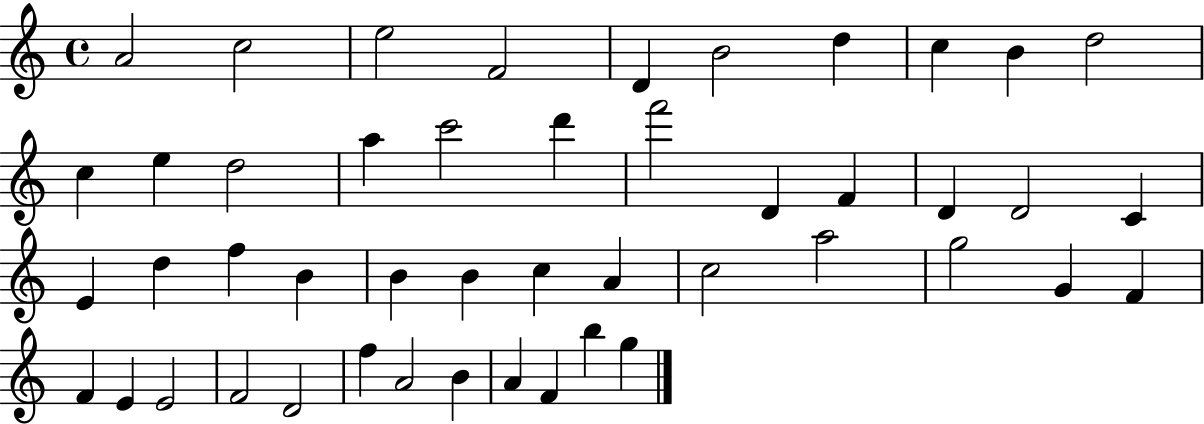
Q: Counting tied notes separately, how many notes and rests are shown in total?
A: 47